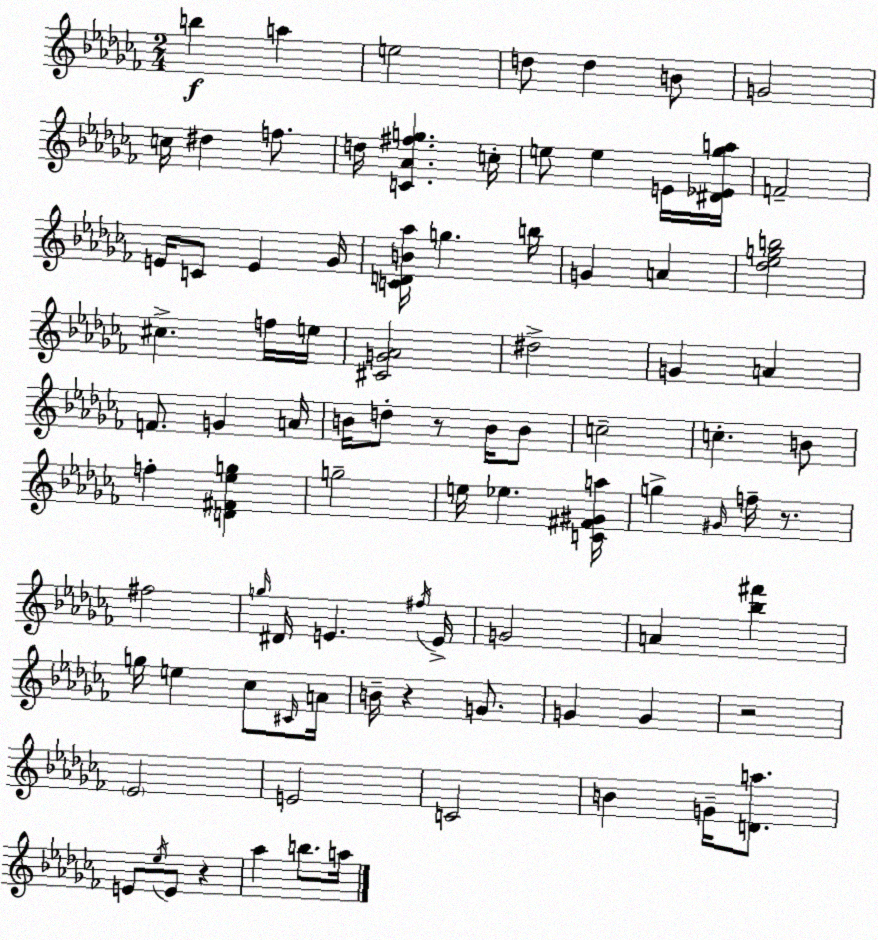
X:1
T:
M:2/4
L:1/8
K:Abm
!f!=b2 =a2 | =e4 | =d =d2 =B | =G4 |
=c/2 ^d2 =f3/2 | =d/2 [=CA^f=g]3 .=c/2 | =e =e2 =E/2 [^D_Eg=a]/2 | !tenuto!=F4 |
=E/2 =C =E2 G/2 | [=C=D=Ba]/2 =g3 =b/2 | =G2 =A2 | [de=g=b]4 |
!accent!^c3 =f/2 =e/2 | [^C=GA]4 | !accent!^d4 | =G2 =A2 |
=F3/2 =G2 =A/2 | =B/2 .=d z =B/2 =B | !tenuto!=c4 | .=c3 =B |
.=f2 [=D^Fe=g]2 | !tenuto!=g4 | =e/2 _e3 [=C^F^G=a]/2 | !accent!=g2 {^G/2} !tenuto!=f/2 z3/2 |
^f4 | {=g/2} ^D/2 =E3 {/^f/2} !accent!=E/2 | =G4 | =A2 [b^f']2 |
=g/2 =e2 c {^C/2} =A/2 | !tenuto!=B/2 z2 =G3/2 | =G2 =G2 | z4 |
E4 | =E4 | =C4 | =B2 !tenuto!=G/2 [=D=a]3/2 |
=E {/_e/2} =E z2 | a2 =b3/2 =a/2 |]